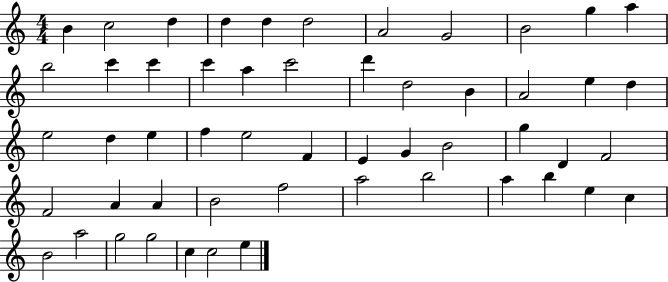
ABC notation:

X:1
T:
M:4/4
L:1/8
K:C
B2 c4 d2 | d2 d2 d4 | A4 G4 | B4 g2 a2 |
b4 c'2 c'2 | c'2 a2 c'4 | d'2 d4 B2 | A4 e2 d2 |
e4 d2 e2 | f2 e4 F2 | E2 G2 B4 | g2 D2 F4 |
F4 A2 A2 | B4 f4 | a4 b4 | a2 b2 e2 c2 |
B4 a4 | g4 g4 | c2 c4 e2 |]